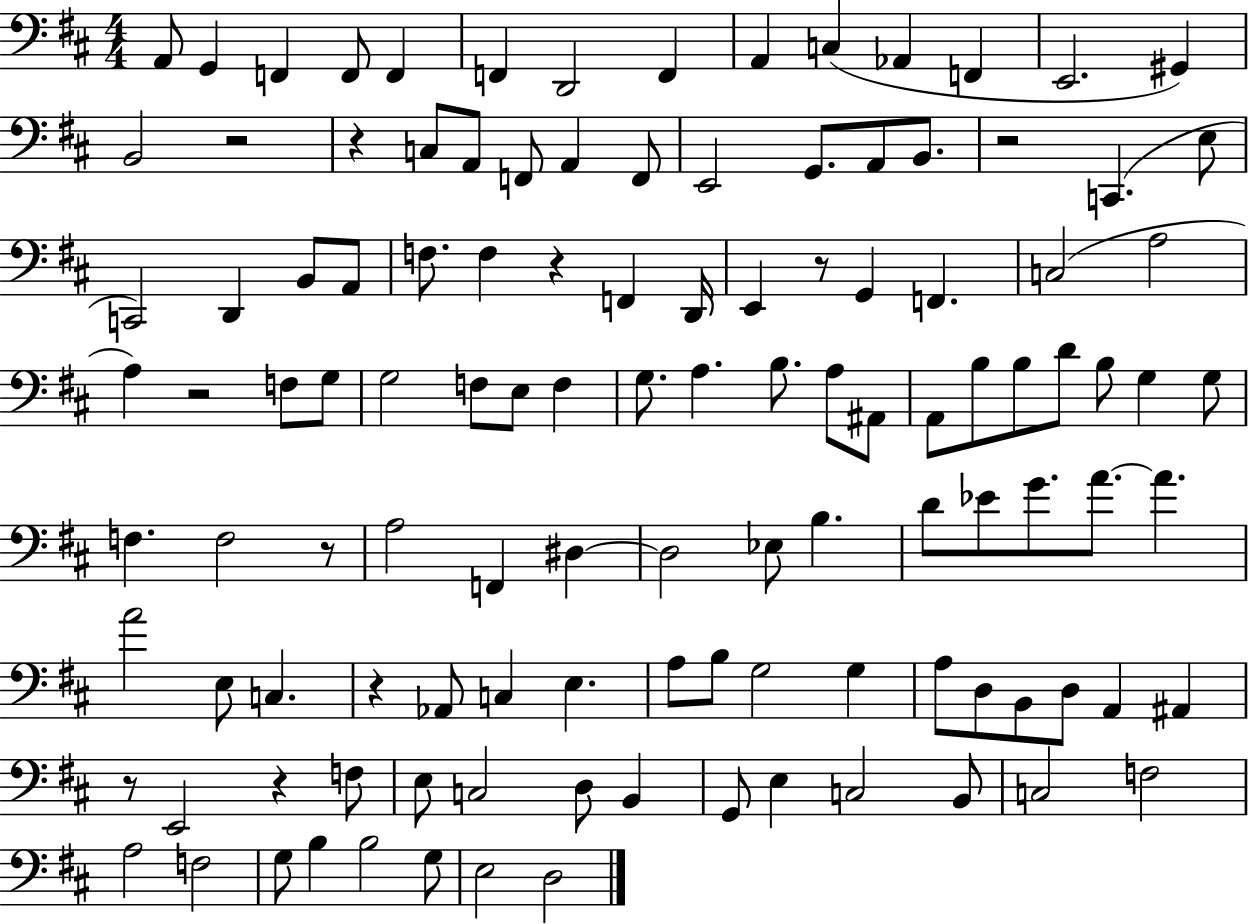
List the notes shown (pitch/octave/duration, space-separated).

A2/e G2/q F2/q F2/e F2/q F2/q D2/h F2/q A2/q C3/q Ab2/q F2/q E2/h. G#2/q B2/h R/h R/q C3/e A2/e F2/e A2/q F2/e E2/h G2/e. A2/e B2/e. R/h C2/q. E3/e C2/h D2/q B2/e A2/e F3/e. F3/q R/q F2/q D2/s E2/q R/e G2/q F2/q. C3/h A3/h A3/q R/h F3/e G3/e G3/h F3/e E3/e F3/q G3/e. A3/q. B3/e. A3/e A#2/e A2/e B3/e B3/e D4/e B3/e G3/q G3/e F3/q. F3/h R/e A3/h F2/q D#3/q D#3/h Eb3/e B3/q. D4/e Eb4/e G4/e. A4/e. A4/q. A4/h E3/e C3/q. R/q Ab2/e C3/q E3/q. A3/e B3/e G3/h G3/q A3/e D3/e B2/e D3/e A2/q A#2/q R/e E2/h R/q F3/e E3/e C3/h D3/e B2/q G2/e E3/q C3/h B2/e C3/h F3/h A3/h F3/h G3/e B3/q B3/h G3/e E3/h D3/h